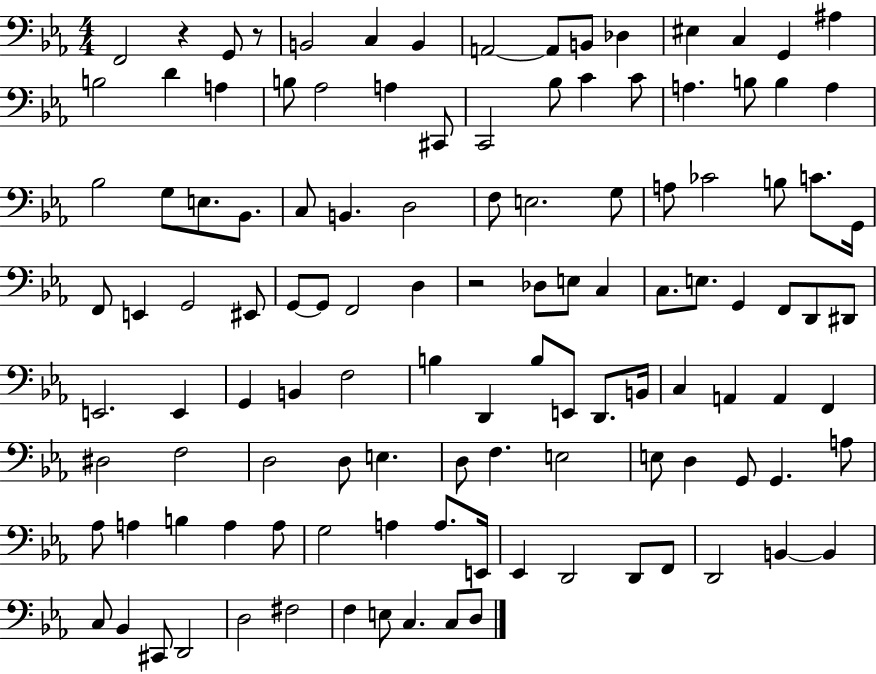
F2/h R/q G2/e R/e B2/h C3/q B2/q A2/h A2/e B2/e Db3/q E#3/q C3/q G2/q A#3/q B3/h D4/q A3/q B3/e Ab3/h A3/q C#2/e C2/h Bb3/e C4/q C4/e A3/q. B3/e B3/q A3/q Bb3/h G3/e E3/e. Bb2/e. C3/e B2/q. D3/h F3/e E3/h. G3/e A3/e Cb4/h B3/e C4/e. G2/s F2/e E2/q G2/h E#2/e G2/e G2/e F2/h D3/q R/h Db3/e E3/e C3/q C3/e. E3/e. G2/q F2/e D2/e D#2/e E2/h. E2/q G2/q B2/q F3/h B3/q D2/q B3/e E2/e D2/e. B2/s C3/q A2/q A2/q F2/q D#3/h F3/h D3/h D3/e E3/q. D3/e F3/q. E3/h E3/e D3/q G2/e G2/q. A3/e Ab3/e A3/q B3/q A3/q A3/e G3/h A3/q A3/e. E2/s Eb2/q D2/h D2/e F2/e D2/h B2/q B2/q C3/e Bb2/q C#2/e D2/h D3/h F#3/h F3/q E3/e C3/q. C3/e D3/e